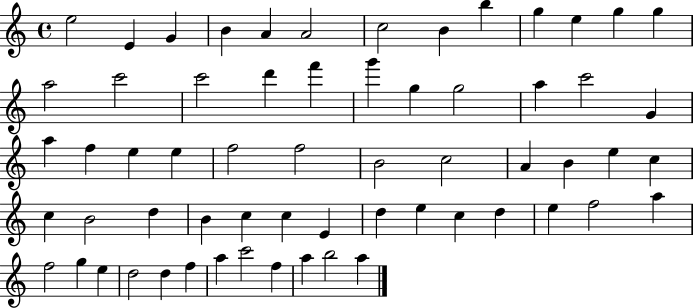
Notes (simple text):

E5/h E4/q G4/q B4/q A4/q A4/h C5/h B4/q B5/q G5/q E5/q G5/q G5/q A5/h C6/h C6/h D6/q F6/q G6/q G5/q G5/h A5/q C6/h G4/q A5/q F5/q E5/q E5/q F5/h F5/h B4/h C5/h A4/q B4/q E5/q C5/q C5/q B4/h D5/q B4/q C5/q C5/q E4/q D5/q E5/q C5/q D5/q E5/q F5/h A5/q F5/h G5/q E5/q D5/h D5/q F5/q A5/q C6/h F5/q A5/q B5/h A5/q